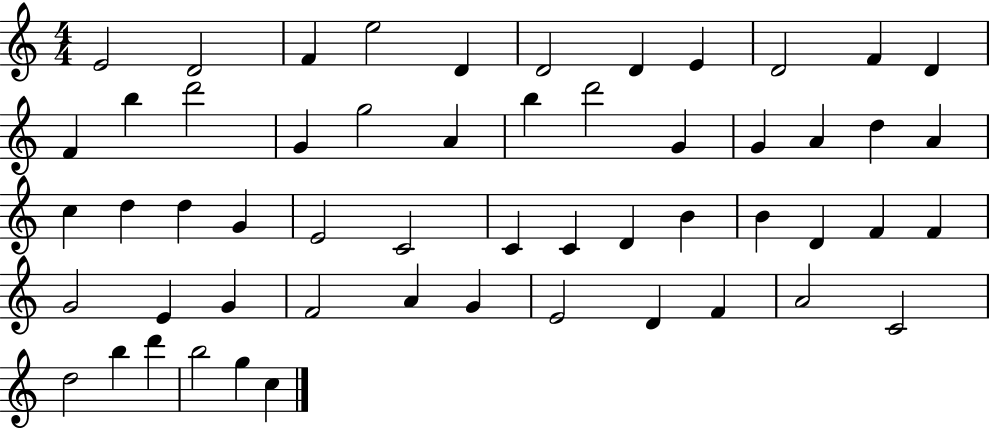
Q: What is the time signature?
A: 4/4